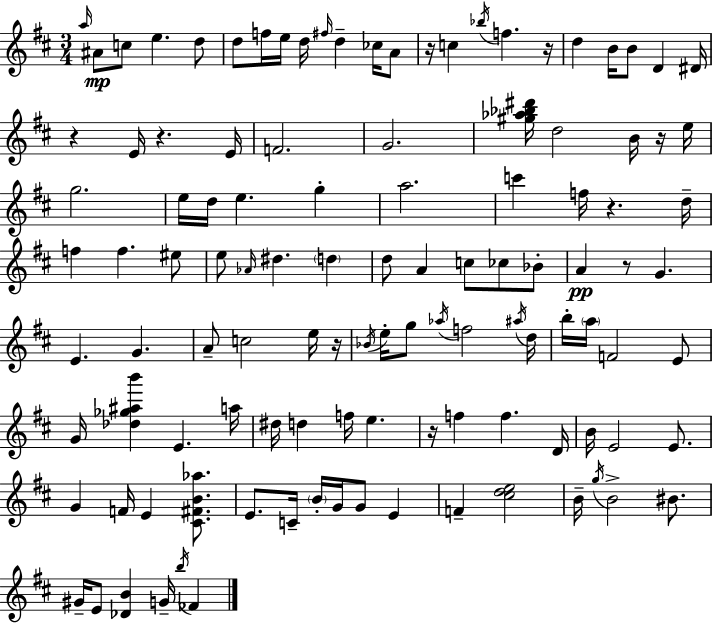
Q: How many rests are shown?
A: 9